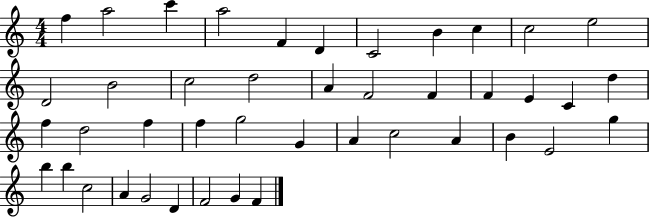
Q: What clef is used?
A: treble